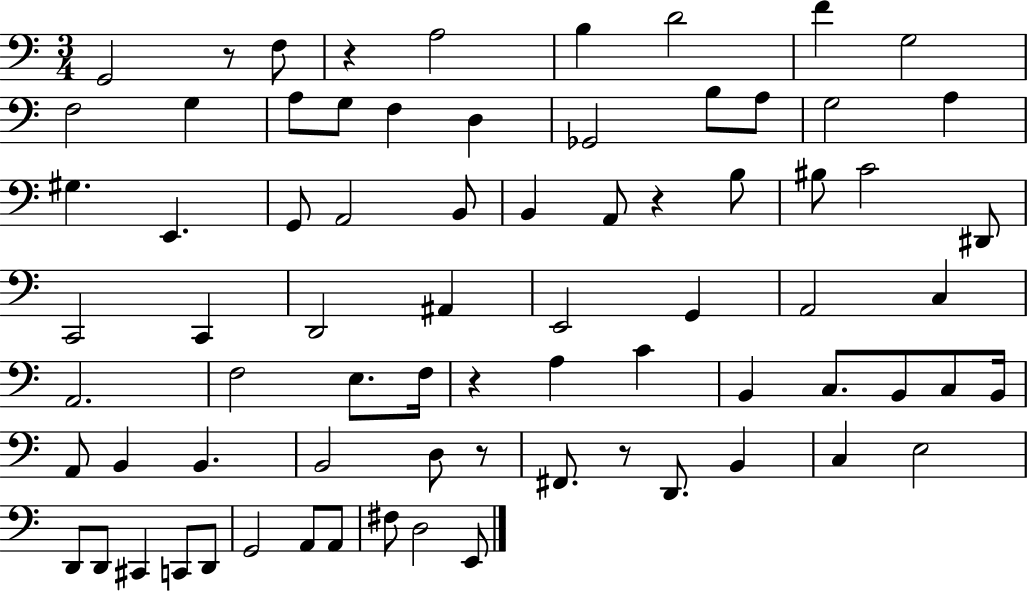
{
  \clef bass
  \numericTimeSignature
  \time 3/4
  \key c \major
  g,2 r8 f8 | r4 a2 | b4 d'2 | f'4 g2 | \break f2 g4 | a8 g8 f4 d4 | ges,2 b8 a8 | g2 a4 | \break gis4. e,4. | g,8 a,2 b,8 | b,4 a,8 r4 b8 | bis8 c'2 dis,8 | \break c,2 c,4 | d,2 ais,4 | e,2 g,4 | a,2 c4 | \break a,2. | f2 e8. f16 | r4 a4 c'4 | b,4 c8. b,8 c8 b,16 | \break a,8 b,4 b,4. | b,2 d8 r8 | fis,8. r8 d,8. b,4 | c4 e2 | \break d,8 d,8 cis,4 c,8 d,8 | g,2 a,8 a,8 | fis8 d2 e,8 | \bar "|."
}